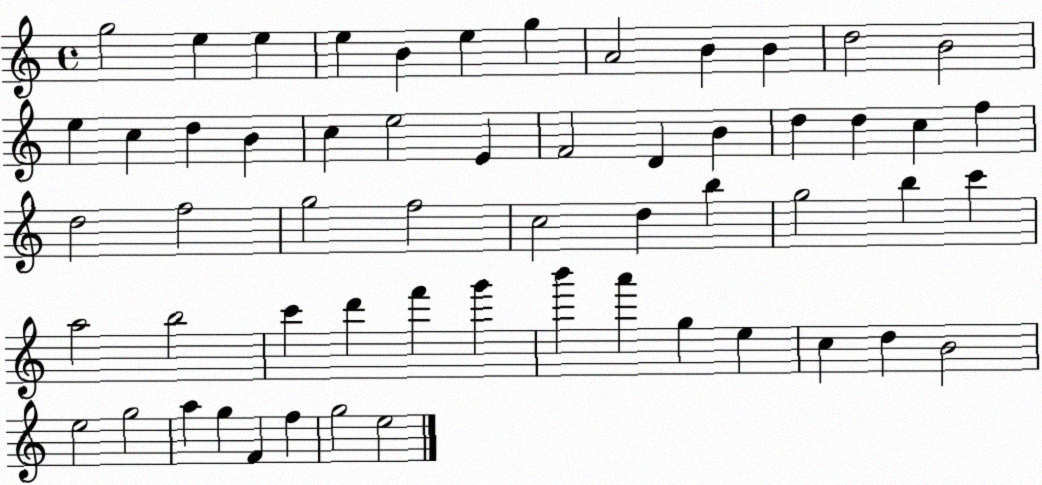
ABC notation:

X:1
T:
M:C
L:1/8
K:C
g4 e2 e2 | e2 B2 e2 g2 | A4 B2 B2 | d4 B4 |
e2 c2 d2 B2 | c2 e4 E2 | F4 D2 B2 | d2 d2 c2 f2 |
d4 f4 | g4 f4 | c4 d2 b2 | g4 b2 c'2 |
a4 b4 | c'2 d'2 f'2 g'2 | b'2 a'2 g2 e2 | c2 d2 B4 |
e4 g4 | a2 g2 F2 f2 | g4 e4 |]